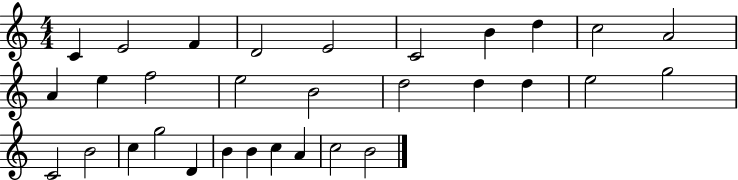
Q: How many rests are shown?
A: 0